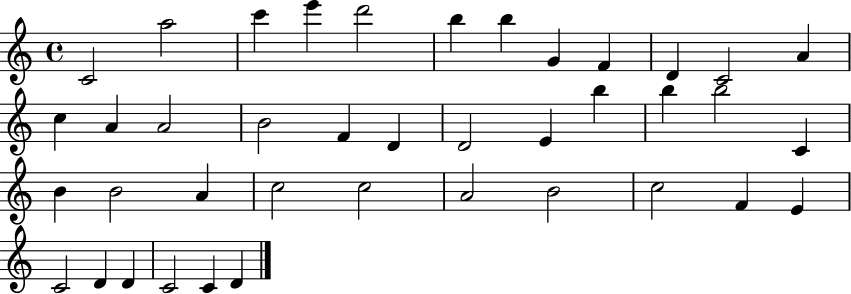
{
  \clef treble
  \time 4/4
  \defaultTimeSignature
  \key c \major
  c'2 a''2 | c'''4 e'''4 d'''2 | b''4 b''4 g'4 f'4 | d'4 c'2 a'4 | \break c''4 a'4 a'2 | b'2 f'4 d'4 | d'2 e'4 b''4 | b''4 b''2 c'4 | \break b'4 b'2 a'4 | c''2 c''2 | a'2 b'2 | c''2 f'4 e'4 | \break c'2 d'4 d'4 | c'2 c'4 d'4 | \bar "|."
}